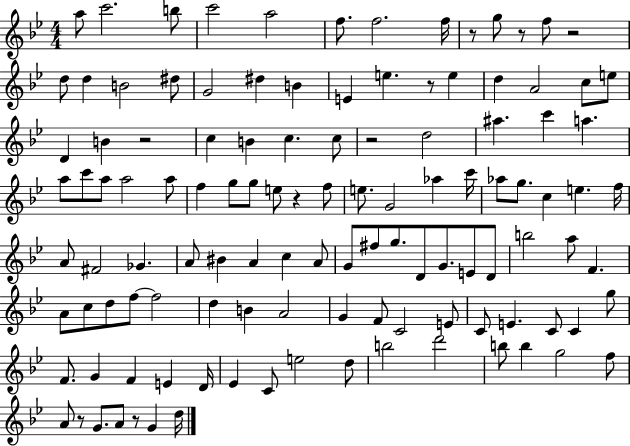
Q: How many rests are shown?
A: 9